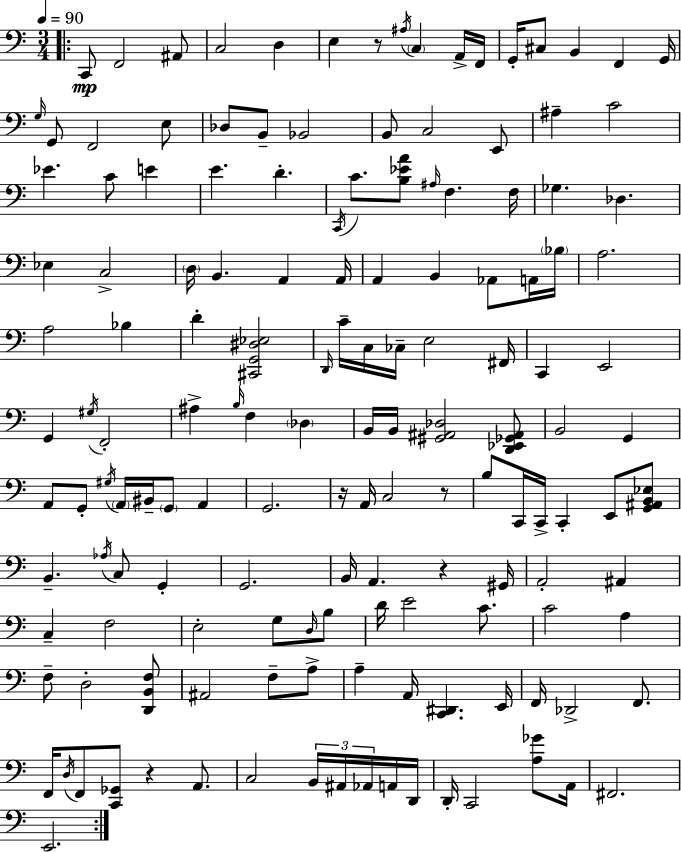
X:1
T:
M:3/4
L:1/8
Q:1/4=90
K:C clef=bass
|: !mp!C,, F,,4 ^A,, | C,4 D,2 | E,2 z {/^A,/2} C,2 !accent!=A,,/2 F,,/2 | .G,,/2 ^C, B,,2 F,,2 G,,/2 |
{G,/2} G,, F,,4 E, | _D, !tenuto!B,, _B,,4 | B,, C,4 E,, | !tenuto!^A,2 C4 |
_E3 C =E2 | E3 .D3 | {/C,,/2} C3/2 [B,_EA] {^A,/2} F,3 F,/2 | _G,3 _D,3 |
_E,2 !accent!C,4 | D,/2 B,,3 A,,2 A,,/2 | A,,2 B,,2 _A,, =A,,/2 _B,/2 | A,6 |
A,4 _B,2 | .D2 [^C,,G,,^D,_E,]4 | {D,,/2} !tenuto!C/2 C,/2 !tenuto!_C,/2 E,4 ^F,,/2 | C,,2 E,,4 |
G,,2 {/^G,/2} .F,,4 | !accent!^A,2 {B,/2} F,2 _D,2 | B,,/2 B,,/2 [^G,,^A,,_D,]4 [=D,,_E,,_G,,^A,,] | B,,4 G,,2 |
A,, .G,, {/^G,/2} A,,/2 !tenuto!^B,,/2 =G,, A,,2 | G,,6 | z/2 A,,/2 C,4 z | B, C,,/2 !accent!C,,/2 .C,,2 E,, [G,,^A,,B,,_E,] |
!tenuto!B,,3 {/_A,/2} C, .G,,2 | G,,6 | B,,/2 A,,3 z2 ^G,,/2 | .A,,4 ^A,,2 |
!tenuto!C,2 F,4 | .E,4 G, {D,/2} B, | D/2 E4 C3/2 | C4 A,2 |
!tenuto!F, .D,4 [D,,B,,F,] | ^A,,4 !tenuto!F, !accent!=A, | !tenuto!A,2 A,,/2 [C,,^D,,]3 E,,/2 | F,,/2 !accent!_D,,4 F,,3/2 |
F,,/2 {/D,/2} F,, [C,,_G,,] z2 A,,3/2 | C,4 (3B,,/2 ^A,,/2 _A,,/2 =A,,/2 D,,/2 | .D,,/2 C,,4 [A,_G] A,,/2 | ^F,,6 |
E,,6 :|